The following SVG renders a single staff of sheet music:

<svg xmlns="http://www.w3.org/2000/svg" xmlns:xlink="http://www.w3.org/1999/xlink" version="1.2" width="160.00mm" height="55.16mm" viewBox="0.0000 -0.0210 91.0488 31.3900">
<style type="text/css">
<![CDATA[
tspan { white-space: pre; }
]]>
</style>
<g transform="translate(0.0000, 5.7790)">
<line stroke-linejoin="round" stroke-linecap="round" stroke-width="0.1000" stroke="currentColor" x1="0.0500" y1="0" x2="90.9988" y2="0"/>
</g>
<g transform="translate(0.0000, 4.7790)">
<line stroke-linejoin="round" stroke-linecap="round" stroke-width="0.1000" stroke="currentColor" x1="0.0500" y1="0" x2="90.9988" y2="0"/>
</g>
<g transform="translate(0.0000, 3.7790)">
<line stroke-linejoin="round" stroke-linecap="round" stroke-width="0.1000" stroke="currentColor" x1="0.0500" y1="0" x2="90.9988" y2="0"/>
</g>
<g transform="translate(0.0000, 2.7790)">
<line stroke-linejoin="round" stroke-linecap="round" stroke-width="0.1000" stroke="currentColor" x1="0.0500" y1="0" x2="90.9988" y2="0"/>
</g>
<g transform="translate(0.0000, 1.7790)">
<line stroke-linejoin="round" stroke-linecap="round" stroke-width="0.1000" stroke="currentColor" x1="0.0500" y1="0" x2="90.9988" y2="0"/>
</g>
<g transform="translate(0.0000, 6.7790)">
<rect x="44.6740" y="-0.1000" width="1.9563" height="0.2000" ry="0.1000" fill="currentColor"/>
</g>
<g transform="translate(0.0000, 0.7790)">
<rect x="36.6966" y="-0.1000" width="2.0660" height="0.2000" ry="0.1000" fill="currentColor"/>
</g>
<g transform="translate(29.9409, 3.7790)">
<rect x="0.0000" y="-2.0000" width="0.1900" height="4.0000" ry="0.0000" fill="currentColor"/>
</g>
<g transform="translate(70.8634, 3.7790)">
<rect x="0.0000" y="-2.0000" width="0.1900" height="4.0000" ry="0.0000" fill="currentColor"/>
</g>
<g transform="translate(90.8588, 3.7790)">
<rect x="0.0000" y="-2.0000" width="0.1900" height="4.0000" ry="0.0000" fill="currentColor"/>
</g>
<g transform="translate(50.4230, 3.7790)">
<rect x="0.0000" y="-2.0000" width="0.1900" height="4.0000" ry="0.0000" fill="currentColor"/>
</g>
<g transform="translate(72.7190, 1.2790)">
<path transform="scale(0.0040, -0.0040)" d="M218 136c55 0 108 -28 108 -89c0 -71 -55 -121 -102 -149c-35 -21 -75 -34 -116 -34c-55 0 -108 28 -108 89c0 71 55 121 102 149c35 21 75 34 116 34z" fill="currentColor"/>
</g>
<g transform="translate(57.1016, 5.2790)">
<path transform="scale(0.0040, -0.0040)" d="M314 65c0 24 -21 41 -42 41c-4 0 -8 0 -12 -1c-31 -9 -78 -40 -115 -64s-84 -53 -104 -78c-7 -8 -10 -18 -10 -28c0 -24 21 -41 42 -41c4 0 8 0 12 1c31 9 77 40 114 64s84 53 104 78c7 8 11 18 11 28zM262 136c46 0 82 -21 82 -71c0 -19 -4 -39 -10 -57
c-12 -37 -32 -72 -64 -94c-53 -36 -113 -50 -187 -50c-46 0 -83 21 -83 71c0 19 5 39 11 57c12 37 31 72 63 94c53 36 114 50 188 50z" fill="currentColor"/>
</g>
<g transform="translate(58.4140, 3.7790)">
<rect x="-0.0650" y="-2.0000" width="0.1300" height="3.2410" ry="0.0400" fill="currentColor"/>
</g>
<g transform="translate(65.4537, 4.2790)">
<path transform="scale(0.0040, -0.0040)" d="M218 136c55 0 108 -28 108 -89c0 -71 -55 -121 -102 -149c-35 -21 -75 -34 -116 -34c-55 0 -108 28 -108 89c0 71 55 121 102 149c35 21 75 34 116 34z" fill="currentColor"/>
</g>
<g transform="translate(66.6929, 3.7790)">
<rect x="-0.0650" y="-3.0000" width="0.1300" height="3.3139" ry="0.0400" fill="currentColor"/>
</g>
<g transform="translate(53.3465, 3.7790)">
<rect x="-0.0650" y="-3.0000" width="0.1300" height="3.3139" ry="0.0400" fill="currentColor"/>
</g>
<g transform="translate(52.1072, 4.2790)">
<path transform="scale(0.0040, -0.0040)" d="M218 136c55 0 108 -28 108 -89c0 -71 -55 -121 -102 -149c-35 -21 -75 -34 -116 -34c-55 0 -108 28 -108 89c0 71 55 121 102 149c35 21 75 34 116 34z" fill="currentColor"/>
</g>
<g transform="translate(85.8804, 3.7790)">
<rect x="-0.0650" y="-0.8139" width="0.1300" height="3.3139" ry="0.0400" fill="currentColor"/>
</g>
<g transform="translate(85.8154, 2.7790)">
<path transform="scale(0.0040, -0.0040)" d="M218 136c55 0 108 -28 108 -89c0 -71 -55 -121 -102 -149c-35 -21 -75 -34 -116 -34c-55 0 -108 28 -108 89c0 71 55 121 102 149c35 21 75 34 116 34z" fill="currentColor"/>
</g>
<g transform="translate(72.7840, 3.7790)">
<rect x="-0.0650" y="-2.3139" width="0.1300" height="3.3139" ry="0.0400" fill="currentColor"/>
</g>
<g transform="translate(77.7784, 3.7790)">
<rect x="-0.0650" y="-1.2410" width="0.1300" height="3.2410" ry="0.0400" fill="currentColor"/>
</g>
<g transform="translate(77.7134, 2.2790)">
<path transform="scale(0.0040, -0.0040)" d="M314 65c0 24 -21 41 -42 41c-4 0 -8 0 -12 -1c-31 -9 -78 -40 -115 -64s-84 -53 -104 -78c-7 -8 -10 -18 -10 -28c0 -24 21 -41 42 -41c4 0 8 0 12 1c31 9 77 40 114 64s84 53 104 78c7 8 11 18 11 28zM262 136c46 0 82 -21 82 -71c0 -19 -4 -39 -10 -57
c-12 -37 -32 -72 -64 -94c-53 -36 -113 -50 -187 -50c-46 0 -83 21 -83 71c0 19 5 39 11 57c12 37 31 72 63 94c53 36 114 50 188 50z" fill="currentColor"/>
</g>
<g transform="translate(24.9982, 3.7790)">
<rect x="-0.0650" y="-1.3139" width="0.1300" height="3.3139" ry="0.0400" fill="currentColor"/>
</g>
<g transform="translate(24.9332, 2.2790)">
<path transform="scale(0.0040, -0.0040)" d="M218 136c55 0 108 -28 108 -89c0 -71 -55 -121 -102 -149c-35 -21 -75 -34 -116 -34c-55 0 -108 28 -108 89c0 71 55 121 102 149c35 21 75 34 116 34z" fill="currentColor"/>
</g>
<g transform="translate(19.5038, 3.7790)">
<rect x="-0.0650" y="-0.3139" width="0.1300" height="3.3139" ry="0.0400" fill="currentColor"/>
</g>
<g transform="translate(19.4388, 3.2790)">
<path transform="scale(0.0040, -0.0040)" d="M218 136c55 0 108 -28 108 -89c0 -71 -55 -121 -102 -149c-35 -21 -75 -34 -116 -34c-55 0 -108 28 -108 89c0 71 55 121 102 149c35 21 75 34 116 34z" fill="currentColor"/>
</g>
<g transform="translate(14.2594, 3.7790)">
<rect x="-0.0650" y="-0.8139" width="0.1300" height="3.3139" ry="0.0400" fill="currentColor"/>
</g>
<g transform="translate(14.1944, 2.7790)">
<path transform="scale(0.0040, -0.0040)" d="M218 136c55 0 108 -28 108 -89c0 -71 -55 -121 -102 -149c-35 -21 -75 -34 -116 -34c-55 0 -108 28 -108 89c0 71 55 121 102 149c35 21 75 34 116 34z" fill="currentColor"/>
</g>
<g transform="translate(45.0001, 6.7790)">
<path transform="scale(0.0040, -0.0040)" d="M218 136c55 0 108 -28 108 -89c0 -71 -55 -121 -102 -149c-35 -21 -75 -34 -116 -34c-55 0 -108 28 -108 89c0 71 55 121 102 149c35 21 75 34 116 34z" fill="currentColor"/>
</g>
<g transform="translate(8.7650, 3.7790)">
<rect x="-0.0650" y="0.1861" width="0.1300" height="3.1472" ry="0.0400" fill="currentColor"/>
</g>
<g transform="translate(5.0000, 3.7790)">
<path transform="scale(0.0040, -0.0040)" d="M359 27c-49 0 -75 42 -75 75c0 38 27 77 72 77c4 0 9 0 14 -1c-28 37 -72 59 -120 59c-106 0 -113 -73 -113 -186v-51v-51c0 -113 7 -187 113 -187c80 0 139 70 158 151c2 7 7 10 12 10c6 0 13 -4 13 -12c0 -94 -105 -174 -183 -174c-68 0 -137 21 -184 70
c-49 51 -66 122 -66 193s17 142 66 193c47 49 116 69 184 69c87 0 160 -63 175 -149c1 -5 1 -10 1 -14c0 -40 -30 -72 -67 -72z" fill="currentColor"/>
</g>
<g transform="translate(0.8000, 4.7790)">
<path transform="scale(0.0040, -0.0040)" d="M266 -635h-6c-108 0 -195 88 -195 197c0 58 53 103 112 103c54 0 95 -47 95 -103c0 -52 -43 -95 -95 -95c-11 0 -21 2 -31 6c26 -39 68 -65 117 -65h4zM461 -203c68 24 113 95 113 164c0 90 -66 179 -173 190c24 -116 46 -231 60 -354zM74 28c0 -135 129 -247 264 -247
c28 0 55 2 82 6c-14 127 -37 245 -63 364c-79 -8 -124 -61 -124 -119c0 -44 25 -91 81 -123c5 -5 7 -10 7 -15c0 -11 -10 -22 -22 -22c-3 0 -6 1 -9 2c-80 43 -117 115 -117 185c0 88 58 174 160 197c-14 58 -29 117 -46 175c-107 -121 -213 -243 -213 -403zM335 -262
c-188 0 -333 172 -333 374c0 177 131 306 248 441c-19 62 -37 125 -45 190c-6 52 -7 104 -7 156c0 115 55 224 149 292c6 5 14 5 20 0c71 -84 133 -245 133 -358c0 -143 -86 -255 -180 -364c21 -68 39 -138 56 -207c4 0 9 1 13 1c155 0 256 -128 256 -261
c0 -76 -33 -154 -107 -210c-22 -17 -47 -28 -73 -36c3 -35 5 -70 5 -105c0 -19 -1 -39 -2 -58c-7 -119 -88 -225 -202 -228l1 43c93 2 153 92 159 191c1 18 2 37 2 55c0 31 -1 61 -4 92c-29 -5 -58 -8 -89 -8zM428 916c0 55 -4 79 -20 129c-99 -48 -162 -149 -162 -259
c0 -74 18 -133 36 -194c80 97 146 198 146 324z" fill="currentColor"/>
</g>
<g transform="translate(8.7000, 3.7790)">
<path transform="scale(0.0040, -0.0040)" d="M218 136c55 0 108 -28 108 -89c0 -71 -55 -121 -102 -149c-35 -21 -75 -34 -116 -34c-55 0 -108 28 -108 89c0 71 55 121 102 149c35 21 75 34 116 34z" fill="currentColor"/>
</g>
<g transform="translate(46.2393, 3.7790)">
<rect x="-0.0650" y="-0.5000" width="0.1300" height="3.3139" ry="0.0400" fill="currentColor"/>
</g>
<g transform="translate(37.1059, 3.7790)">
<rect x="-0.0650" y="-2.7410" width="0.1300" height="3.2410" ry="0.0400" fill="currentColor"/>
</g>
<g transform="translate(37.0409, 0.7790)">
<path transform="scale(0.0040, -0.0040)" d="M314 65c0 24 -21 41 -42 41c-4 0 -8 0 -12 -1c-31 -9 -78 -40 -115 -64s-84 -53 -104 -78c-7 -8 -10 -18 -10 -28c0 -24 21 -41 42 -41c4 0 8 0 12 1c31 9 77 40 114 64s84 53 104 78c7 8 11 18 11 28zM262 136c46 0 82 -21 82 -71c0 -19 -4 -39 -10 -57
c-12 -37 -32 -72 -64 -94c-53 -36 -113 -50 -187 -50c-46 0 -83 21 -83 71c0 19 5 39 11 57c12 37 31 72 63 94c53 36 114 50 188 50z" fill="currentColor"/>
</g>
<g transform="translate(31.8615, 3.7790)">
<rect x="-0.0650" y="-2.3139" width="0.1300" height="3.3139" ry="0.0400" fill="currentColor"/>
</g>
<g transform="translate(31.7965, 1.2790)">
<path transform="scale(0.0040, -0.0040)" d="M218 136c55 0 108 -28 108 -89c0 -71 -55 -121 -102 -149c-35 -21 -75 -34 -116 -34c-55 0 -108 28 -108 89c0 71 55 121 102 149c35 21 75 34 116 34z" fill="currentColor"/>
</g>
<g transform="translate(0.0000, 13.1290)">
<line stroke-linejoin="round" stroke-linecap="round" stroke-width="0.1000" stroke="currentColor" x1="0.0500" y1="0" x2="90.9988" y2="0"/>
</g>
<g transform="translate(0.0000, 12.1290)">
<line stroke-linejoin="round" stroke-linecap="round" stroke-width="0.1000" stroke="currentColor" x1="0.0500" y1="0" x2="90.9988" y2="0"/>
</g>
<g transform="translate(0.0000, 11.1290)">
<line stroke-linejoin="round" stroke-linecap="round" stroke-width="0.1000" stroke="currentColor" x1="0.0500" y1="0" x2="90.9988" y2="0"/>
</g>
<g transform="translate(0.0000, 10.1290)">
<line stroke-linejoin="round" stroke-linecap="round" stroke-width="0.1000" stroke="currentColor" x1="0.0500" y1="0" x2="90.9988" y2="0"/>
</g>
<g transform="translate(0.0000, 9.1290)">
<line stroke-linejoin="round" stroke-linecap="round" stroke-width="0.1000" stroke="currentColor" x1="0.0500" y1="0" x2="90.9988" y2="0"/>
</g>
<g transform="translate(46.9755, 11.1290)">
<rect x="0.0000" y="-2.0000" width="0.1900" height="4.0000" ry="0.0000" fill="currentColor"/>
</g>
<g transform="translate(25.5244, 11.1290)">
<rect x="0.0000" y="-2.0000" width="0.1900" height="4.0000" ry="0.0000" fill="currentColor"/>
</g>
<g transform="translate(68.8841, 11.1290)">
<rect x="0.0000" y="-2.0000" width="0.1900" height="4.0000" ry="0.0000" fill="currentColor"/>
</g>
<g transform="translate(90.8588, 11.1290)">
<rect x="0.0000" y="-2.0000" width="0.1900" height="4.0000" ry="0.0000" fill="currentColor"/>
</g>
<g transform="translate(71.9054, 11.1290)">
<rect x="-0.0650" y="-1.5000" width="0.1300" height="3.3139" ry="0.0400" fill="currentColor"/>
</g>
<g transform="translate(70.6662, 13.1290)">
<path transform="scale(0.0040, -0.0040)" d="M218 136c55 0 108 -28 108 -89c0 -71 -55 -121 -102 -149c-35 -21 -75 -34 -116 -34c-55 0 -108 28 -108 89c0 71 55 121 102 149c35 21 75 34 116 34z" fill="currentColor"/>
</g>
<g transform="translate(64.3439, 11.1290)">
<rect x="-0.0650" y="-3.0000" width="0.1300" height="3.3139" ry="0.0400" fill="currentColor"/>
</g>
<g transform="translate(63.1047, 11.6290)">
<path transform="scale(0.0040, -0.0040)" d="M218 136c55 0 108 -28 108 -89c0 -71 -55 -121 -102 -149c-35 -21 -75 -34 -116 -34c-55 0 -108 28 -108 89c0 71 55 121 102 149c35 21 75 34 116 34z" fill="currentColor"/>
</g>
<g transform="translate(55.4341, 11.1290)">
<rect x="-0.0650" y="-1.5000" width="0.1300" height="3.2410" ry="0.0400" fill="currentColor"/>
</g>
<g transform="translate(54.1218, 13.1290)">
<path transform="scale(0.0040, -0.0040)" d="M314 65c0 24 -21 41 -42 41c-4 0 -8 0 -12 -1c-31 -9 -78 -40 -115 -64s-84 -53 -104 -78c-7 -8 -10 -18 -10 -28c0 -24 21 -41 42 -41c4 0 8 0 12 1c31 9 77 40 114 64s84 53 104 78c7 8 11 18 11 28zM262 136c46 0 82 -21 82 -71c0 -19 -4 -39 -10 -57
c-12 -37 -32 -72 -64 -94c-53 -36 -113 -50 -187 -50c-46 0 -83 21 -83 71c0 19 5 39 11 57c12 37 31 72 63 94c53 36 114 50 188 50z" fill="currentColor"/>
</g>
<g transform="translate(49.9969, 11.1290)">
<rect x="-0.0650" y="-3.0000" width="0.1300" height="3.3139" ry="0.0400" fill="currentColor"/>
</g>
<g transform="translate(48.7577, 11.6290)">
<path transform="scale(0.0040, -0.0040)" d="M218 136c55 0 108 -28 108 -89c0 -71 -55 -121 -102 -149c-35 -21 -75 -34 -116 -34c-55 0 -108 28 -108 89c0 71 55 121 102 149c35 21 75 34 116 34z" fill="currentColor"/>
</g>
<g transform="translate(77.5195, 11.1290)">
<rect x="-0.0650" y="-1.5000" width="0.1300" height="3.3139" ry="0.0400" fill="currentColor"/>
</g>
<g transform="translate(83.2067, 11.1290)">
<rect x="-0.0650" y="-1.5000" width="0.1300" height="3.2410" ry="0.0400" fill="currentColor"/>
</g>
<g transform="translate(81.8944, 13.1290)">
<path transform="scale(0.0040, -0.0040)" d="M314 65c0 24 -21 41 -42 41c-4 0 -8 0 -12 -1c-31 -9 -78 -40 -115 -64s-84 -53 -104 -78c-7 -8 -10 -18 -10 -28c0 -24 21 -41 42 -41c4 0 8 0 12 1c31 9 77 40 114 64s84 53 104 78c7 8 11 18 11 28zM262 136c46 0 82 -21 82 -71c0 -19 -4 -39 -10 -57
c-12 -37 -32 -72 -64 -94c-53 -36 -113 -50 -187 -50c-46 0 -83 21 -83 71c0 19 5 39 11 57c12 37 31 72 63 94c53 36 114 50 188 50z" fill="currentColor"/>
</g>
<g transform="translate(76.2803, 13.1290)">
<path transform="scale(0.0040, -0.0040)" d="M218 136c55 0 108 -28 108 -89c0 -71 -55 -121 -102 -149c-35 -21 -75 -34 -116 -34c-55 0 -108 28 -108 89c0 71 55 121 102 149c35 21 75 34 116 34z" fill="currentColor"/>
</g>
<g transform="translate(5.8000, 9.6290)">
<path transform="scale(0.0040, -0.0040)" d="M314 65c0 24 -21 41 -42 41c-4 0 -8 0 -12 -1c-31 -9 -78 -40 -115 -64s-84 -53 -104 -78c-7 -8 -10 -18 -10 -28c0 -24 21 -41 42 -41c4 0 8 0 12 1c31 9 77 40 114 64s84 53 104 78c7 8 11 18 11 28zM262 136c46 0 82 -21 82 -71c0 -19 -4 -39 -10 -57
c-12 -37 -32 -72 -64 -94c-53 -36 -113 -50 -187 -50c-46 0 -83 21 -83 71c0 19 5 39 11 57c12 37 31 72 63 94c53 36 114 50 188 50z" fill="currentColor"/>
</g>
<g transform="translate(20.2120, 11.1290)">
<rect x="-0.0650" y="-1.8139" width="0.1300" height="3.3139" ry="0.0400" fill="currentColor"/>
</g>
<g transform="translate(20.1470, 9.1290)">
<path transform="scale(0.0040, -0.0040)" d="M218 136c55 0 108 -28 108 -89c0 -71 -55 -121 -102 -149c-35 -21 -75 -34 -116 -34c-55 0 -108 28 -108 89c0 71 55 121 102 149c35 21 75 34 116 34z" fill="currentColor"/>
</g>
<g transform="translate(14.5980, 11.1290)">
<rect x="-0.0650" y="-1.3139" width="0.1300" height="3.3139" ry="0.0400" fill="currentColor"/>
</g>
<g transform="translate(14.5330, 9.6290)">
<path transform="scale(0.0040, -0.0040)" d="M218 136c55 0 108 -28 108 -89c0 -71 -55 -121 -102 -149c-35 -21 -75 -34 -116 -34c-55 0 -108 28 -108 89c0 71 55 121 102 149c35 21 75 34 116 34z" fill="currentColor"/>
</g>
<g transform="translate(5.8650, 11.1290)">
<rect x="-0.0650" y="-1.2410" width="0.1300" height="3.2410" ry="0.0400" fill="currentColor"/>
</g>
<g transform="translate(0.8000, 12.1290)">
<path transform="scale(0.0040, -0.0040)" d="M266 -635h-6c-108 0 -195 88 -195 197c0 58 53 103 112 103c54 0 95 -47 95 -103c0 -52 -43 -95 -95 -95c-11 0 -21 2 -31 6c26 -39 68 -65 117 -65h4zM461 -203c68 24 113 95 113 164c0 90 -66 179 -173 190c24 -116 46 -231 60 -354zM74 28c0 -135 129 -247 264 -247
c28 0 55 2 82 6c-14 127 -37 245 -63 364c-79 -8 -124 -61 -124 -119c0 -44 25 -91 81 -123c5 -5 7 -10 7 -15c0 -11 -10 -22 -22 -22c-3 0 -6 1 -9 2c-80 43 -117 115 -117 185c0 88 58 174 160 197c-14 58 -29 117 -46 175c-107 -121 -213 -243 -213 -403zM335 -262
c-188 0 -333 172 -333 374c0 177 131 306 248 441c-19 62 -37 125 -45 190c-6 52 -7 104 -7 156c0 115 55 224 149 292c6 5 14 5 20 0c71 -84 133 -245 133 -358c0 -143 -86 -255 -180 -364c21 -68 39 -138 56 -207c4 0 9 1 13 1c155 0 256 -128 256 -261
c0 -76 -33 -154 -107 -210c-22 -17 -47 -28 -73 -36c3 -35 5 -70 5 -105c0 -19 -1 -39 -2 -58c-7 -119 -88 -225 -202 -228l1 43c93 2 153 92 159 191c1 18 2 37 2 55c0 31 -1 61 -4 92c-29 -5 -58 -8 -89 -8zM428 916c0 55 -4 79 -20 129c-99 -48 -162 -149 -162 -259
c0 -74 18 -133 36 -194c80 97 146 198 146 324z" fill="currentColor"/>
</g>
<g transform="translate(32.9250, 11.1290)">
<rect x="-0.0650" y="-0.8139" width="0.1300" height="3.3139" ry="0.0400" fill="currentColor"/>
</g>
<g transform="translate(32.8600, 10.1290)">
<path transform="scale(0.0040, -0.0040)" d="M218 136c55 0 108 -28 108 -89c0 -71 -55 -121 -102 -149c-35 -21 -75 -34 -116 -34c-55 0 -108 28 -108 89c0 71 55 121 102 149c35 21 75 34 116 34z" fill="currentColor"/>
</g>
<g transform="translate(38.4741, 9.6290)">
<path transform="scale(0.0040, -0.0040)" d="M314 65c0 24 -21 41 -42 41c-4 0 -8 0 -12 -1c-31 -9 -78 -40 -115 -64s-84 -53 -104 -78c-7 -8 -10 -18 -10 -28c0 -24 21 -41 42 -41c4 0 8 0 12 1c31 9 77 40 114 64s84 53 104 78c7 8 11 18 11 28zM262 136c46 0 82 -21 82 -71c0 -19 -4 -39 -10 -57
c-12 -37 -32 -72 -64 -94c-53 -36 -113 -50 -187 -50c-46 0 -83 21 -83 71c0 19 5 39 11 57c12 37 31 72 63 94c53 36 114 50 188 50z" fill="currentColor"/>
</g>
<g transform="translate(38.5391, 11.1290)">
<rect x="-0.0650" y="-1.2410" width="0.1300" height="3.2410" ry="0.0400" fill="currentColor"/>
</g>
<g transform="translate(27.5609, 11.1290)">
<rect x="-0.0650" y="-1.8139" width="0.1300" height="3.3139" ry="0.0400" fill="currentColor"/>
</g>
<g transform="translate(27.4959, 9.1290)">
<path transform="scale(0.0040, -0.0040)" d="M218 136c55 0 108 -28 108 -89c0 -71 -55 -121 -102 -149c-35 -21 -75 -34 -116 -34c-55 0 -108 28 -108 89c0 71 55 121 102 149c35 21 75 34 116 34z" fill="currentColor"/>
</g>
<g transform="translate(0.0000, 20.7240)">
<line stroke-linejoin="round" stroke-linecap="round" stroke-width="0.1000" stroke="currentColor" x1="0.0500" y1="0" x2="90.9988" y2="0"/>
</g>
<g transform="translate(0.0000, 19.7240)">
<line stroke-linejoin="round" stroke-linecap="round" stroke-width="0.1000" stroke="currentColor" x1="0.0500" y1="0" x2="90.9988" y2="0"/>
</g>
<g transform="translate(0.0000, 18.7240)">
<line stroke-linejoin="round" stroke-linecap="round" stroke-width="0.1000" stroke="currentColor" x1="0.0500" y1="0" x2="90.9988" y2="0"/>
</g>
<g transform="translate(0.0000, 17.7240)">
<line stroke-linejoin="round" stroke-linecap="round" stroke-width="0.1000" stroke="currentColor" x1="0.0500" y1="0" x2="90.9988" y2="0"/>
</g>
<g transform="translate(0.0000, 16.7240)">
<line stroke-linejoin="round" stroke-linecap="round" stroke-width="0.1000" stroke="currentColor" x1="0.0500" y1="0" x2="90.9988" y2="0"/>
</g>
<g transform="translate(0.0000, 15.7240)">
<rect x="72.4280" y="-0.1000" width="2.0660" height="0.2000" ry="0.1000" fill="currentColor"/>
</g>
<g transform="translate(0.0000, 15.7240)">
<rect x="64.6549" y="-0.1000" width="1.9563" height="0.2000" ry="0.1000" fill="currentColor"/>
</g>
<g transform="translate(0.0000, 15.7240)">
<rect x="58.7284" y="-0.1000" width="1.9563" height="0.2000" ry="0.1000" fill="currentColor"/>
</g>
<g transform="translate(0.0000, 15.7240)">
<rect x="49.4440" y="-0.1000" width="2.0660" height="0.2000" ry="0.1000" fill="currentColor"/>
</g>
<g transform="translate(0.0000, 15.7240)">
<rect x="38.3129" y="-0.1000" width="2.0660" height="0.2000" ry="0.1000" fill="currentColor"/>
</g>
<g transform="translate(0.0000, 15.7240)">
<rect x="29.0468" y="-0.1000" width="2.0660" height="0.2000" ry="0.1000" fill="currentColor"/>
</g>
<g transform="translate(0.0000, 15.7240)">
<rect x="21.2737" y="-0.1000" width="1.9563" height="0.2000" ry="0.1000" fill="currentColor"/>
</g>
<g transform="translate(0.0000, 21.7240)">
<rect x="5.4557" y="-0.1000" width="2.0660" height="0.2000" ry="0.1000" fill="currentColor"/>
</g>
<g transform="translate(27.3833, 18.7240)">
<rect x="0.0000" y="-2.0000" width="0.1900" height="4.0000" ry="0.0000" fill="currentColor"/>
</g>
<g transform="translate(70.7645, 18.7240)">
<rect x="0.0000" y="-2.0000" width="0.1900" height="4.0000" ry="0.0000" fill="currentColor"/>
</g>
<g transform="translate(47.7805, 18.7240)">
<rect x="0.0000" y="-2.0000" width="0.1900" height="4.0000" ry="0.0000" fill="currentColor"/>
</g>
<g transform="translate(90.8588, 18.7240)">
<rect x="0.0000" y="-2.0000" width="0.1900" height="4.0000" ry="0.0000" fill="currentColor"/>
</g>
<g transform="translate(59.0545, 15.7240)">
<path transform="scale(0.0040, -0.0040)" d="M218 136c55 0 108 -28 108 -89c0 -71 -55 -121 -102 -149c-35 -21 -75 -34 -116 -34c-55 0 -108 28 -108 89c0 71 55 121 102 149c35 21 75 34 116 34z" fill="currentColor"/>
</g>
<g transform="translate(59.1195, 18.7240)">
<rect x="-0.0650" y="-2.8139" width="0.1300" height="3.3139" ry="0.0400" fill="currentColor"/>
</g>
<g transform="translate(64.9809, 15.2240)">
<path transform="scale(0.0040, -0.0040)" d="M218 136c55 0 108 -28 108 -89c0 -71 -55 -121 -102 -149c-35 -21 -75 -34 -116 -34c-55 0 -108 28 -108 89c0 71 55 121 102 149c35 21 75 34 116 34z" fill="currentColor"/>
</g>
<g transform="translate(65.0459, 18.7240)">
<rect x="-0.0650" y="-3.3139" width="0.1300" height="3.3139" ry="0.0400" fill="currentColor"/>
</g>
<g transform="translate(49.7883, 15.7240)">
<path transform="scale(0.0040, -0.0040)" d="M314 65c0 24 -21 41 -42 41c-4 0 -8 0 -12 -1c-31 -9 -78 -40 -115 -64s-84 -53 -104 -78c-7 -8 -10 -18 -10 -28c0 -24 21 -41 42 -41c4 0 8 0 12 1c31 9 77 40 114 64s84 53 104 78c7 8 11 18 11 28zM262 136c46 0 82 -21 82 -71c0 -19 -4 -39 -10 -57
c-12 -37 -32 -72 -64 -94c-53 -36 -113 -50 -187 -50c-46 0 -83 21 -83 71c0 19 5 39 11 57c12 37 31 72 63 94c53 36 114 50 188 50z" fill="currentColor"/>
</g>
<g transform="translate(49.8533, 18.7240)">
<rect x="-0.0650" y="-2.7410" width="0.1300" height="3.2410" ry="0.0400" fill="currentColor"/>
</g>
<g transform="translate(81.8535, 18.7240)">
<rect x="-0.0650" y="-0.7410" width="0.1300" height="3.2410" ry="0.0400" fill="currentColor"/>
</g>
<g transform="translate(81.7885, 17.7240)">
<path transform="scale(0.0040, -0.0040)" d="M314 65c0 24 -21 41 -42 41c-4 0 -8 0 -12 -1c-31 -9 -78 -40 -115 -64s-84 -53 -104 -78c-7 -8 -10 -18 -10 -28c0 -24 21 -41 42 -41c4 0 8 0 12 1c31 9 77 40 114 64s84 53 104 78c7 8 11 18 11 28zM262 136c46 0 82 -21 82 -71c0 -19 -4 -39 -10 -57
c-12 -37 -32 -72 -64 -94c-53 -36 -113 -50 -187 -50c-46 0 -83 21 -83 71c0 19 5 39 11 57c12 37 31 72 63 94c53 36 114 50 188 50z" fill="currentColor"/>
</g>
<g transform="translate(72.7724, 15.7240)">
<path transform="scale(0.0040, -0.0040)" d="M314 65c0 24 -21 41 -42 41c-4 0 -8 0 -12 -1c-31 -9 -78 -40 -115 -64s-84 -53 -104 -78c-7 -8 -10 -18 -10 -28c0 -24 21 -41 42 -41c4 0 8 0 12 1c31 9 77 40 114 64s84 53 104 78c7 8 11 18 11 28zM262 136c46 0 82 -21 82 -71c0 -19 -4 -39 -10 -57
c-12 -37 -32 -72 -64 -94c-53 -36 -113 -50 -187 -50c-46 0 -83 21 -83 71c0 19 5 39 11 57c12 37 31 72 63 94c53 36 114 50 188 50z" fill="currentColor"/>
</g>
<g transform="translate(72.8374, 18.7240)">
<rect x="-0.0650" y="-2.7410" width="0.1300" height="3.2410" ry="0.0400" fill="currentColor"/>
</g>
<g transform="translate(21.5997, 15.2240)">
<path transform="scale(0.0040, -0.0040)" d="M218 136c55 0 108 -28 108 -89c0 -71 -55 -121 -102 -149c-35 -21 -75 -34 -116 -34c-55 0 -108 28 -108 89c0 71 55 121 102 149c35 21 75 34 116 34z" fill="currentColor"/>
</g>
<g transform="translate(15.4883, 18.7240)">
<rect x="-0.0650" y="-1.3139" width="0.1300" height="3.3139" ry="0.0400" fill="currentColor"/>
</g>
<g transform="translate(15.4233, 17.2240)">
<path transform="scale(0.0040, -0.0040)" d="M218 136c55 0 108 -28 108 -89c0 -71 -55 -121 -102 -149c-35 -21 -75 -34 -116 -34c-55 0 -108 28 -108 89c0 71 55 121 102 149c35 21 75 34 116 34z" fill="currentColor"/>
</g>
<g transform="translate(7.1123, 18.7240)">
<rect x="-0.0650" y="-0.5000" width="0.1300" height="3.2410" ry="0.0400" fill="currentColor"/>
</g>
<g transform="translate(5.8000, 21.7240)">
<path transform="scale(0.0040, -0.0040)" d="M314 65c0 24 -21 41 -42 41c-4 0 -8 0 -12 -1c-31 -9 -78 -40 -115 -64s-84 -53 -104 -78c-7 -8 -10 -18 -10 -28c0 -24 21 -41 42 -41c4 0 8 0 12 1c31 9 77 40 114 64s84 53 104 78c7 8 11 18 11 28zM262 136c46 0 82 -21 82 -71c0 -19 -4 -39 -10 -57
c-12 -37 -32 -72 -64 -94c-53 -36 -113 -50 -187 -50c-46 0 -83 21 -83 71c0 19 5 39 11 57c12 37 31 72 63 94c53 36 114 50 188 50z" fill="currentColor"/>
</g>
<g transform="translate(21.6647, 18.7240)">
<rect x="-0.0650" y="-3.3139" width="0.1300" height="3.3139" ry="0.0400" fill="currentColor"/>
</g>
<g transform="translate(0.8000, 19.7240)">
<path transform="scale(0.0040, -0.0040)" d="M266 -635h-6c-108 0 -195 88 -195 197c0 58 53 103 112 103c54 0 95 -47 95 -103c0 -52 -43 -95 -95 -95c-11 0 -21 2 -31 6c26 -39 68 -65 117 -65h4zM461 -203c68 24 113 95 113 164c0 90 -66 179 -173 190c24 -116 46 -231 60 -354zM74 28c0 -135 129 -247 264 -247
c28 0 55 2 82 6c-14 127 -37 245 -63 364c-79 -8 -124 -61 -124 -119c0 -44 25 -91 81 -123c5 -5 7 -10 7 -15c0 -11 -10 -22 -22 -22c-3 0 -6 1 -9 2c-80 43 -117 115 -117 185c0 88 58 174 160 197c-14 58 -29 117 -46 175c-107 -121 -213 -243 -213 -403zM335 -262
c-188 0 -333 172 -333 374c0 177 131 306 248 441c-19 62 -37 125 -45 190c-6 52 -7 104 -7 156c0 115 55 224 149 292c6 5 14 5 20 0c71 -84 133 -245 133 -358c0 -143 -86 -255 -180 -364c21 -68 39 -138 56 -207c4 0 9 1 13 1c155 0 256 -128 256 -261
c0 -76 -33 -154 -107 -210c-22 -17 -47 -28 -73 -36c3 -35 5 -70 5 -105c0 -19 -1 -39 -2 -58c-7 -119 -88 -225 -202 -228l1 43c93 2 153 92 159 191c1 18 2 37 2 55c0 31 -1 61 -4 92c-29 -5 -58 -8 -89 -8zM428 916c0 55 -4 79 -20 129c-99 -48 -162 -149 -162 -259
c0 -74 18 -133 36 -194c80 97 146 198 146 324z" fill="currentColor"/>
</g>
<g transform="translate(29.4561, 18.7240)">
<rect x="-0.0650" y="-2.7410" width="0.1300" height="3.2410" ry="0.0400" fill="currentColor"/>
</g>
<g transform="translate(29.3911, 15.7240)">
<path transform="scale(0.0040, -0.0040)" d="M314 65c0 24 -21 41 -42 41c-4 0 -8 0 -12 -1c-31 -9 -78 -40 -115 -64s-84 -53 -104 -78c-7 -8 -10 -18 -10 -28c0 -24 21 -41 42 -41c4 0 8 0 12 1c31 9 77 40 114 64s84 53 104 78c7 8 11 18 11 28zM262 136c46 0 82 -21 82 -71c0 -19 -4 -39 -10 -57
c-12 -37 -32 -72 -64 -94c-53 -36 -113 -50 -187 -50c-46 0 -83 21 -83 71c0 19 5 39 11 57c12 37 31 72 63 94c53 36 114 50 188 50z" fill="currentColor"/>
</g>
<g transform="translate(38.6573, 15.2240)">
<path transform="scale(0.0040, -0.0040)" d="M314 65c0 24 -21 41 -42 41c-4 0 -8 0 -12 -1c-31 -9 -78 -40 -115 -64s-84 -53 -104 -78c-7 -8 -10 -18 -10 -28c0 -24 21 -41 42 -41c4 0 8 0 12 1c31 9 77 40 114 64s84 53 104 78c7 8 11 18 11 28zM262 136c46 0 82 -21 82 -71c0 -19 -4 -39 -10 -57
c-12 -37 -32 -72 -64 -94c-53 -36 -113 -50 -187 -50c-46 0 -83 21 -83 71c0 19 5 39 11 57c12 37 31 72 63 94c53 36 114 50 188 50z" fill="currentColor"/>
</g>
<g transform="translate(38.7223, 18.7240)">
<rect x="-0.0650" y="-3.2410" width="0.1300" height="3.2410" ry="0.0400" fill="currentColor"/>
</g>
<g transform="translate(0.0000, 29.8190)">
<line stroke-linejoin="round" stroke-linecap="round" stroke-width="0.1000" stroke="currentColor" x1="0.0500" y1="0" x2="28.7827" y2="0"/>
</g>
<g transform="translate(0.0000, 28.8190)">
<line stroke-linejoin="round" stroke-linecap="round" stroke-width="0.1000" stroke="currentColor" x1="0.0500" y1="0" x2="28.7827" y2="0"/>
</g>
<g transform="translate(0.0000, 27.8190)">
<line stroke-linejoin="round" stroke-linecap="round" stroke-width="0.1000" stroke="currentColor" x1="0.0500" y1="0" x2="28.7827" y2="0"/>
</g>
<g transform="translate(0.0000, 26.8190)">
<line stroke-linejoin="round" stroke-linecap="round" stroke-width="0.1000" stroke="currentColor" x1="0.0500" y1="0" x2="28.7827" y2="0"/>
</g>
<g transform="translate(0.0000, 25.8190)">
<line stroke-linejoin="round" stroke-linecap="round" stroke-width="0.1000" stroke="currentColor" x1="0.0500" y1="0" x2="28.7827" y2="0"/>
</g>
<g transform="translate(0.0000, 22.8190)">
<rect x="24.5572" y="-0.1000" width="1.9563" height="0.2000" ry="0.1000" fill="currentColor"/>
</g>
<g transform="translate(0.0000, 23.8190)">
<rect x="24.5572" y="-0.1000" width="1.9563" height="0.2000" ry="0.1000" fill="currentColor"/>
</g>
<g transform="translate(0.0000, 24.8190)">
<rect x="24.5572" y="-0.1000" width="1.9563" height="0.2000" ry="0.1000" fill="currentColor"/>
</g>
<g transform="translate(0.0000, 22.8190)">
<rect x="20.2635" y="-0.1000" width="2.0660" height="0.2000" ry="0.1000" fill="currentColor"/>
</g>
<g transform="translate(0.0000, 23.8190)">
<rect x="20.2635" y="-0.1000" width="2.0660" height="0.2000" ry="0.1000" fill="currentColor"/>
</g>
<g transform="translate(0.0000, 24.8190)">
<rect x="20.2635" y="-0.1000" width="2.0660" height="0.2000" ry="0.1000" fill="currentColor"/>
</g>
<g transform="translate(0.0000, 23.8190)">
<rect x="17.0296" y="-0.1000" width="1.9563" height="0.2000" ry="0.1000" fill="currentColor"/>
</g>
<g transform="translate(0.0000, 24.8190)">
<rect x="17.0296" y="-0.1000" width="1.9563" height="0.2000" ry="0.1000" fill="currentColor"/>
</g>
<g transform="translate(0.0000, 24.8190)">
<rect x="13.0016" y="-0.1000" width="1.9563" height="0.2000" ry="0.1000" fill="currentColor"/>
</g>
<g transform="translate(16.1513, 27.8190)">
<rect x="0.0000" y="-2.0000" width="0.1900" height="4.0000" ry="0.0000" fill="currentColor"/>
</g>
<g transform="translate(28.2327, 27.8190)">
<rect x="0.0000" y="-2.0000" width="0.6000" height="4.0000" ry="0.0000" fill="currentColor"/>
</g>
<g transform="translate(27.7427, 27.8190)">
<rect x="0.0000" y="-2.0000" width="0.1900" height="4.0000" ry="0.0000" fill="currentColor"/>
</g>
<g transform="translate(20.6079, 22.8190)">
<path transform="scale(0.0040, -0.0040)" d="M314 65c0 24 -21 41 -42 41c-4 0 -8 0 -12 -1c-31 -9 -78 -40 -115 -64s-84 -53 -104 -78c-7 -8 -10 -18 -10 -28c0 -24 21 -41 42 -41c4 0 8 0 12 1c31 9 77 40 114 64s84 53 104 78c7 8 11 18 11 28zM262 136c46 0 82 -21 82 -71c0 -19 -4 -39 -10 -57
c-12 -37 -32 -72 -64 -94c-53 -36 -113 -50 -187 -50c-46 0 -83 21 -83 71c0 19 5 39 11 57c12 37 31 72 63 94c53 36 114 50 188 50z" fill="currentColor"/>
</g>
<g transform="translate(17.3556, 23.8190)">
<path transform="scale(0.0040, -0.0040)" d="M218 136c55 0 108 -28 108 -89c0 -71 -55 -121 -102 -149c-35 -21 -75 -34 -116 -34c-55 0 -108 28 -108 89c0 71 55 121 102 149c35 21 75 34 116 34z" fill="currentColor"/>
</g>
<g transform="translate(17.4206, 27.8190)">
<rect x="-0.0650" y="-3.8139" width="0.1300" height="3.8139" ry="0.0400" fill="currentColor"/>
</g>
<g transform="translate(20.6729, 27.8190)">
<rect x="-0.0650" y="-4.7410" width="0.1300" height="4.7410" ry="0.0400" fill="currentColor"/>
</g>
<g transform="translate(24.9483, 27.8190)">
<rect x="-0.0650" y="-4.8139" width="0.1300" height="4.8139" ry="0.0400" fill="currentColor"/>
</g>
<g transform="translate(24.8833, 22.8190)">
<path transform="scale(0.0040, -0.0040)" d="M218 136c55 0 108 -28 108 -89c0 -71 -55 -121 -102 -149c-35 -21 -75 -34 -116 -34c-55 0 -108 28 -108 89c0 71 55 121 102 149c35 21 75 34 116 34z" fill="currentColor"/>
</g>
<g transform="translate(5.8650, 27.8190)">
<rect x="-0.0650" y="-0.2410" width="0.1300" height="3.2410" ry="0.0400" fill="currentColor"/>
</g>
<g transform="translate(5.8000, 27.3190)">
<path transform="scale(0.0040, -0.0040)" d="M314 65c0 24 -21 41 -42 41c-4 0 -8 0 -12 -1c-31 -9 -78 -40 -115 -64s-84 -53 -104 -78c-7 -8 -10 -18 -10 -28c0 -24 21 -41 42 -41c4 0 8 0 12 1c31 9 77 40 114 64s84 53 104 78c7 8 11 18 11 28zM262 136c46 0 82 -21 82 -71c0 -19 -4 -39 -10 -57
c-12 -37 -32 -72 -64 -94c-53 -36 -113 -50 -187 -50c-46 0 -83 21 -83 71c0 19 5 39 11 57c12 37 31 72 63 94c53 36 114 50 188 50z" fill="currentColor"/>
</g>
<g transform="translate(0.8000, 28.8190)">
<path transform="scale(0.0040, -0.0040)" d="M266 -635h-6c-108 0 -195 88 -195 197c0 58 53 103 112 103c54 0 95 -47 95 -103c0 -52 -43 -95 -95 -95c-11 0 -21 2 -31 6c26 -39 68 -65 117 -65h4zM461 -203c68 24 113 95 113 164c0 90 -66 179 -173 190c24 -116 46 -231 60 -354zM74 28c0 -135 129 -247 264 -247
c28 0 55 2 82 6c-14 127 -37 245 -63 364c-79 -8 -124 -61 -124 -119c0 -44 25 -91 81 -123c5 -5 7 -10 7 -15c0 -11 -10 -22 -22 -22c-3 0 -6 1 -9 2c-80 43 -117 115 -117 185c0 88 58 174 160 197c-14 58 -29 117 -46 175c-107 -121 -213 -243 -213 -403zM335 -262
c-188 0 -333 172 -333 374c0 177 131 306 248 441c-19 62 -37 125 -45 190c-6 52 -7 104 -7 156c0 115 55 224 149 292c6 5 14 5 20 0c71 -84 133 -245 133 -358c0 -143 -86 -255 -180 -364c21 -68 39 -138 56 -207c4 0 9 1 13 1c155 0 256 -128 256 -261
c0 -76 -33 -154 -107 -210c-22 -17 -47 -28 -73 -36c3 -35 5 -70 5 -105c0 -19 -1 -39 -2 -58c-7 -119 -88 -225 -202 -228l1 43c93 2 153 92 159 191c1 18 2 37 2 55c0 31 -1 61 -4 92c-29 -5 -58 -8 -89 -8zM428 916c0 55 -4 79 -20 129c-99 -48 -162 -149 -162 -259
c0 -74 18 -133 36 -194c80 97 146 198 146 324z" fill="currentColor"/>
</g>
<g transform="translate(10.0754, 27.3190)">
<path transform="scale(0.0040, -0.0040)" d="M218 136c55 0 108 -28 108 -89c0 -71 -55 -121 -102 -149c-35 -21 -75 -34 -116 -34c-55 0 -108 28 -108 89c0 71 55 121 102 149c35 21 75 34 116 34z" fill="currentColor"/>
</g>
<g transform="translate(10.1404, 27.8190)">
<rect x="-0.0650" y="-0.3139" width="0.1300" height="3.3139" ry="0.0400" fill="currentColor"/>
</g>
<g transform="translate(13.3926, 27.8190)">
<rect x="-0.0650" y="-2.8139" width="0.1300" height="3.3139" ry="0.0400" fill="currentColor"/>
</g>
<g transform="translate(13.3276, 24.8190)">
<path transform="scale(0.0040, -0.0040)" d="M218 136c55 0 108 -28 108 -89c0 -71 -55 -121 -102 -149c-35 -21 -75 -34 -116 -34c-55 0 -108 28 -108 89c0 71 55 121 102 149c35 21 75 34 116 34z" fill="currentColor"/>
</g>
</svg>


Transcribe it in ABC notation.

X:1
T:
M:C
L:1/8
K:C
B2 d2 c2 e2 | g2 a4 C2 | A2 F4 A2 | g2 e4 d2 |
e4 e2 f2 | f2 d2 e4 | A2 E4 A2 | E2 E2 E4 |
C4 e2 b2 | a4 b4 | a4 a2 b2 | a4 d4 |
c4 c2 a2 | c'2 e'4 e'2 |]